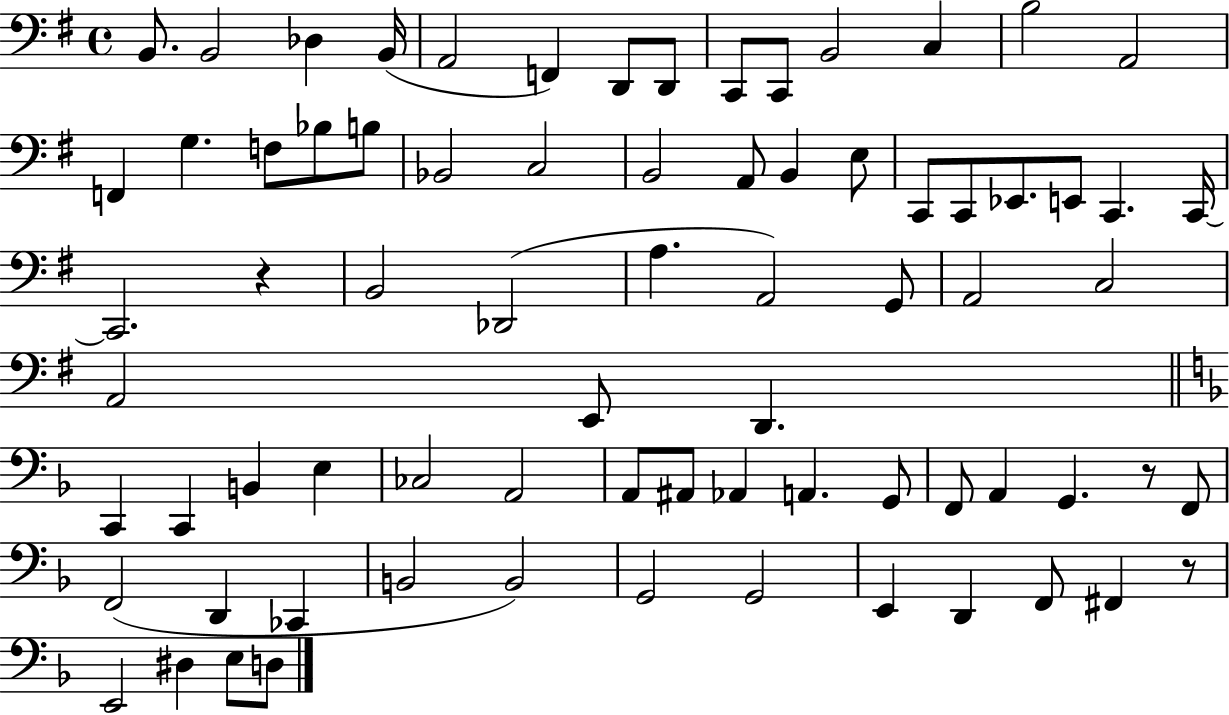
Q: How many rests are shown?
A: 3